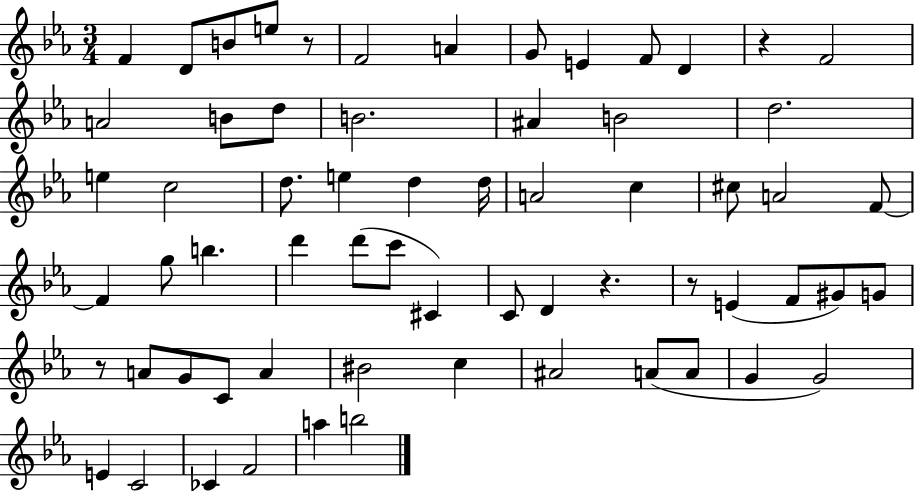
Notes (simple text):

F4/q D4/e B4/e E5/e R/e F4/h A4/q G4/e E4/q F4/e D4/q R/q F4/h A4/h B4/e D5/e B4/h. A#4/q B4/h D5/h. E5/q C5/h D5/e. E5/q D5/q D5/s A4/h C5/q C#5/e A4/h F4/e F4/q G5/e B5/q. D6/q D6/e C6/e C#4/q C4/e D4/q R/q. R/e E4/q F4/e G#4/e G4/e R/e A4/e G4/e C4/e A4/q B#4/h C5/q A#4/h A4/e A4/e G4/q G4/h E4/q C4/h Cb4/q F4/h A5/q B5/h